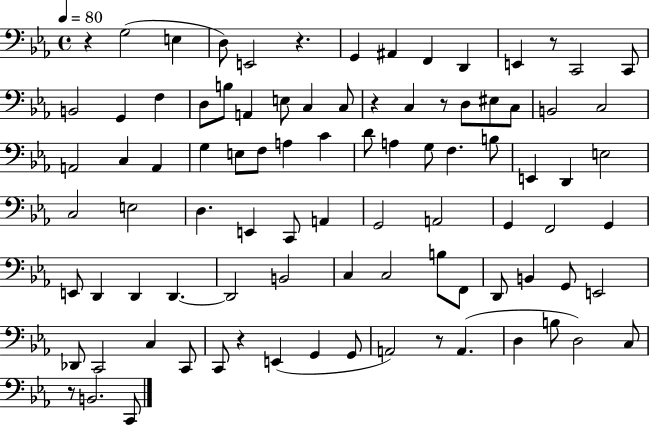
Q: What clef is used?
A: bass